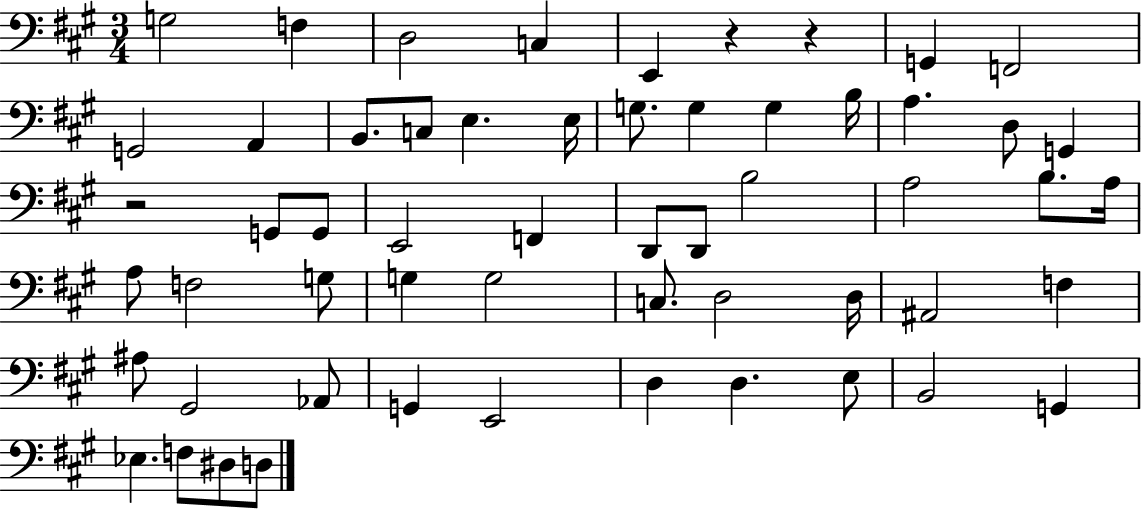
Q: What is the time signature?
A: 3/4